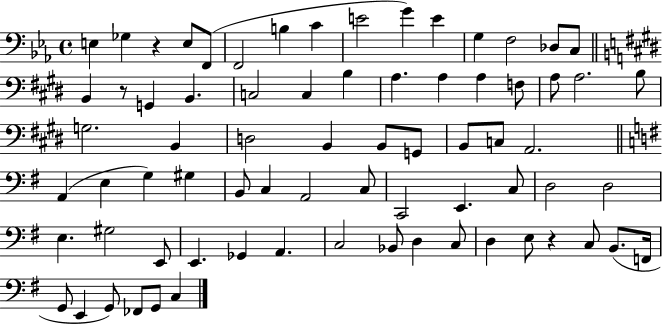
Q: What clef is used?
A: bass